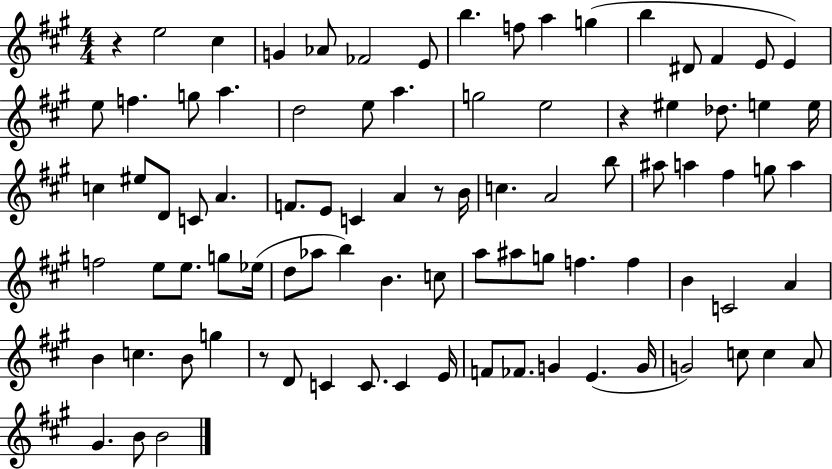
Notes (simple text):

R/q E5/h C#5/q G4/q Ab4/e Fb4/h E4/e B5/q. F5/e A5/q G5/q B5/q D#4/e F#4/q E4/e E4/q E5/e F5/q. G5/e A5/q. D5/h E5/e A5/q. G5/h E5/h R/q E#5/q Db5/e. E5/q E5/s C5/q E#5/e D4/e C4/e A4/q. F4/e. E4/e C4/q A4/q R/e B4/s C5/q. A4/h B5/e A#5/e A5/q F#5/q G5/e A5/q F5/h E5/e E5/e. G5/e Eb5/s D5/e Ab5/e B5/q B4/q. C5/e A5/e A#5/e G5/e F5/q. F5/q B4/q C4/h A4/q B4/q C5/q. B4/e G5/q R/e D4/e C4/q C4/e. C4/q E4/s F4/e Fb4/e. G4/q E4/q. G4/s G4/h C5/e C5/q A4/e G#4/q. B4/e B4/h